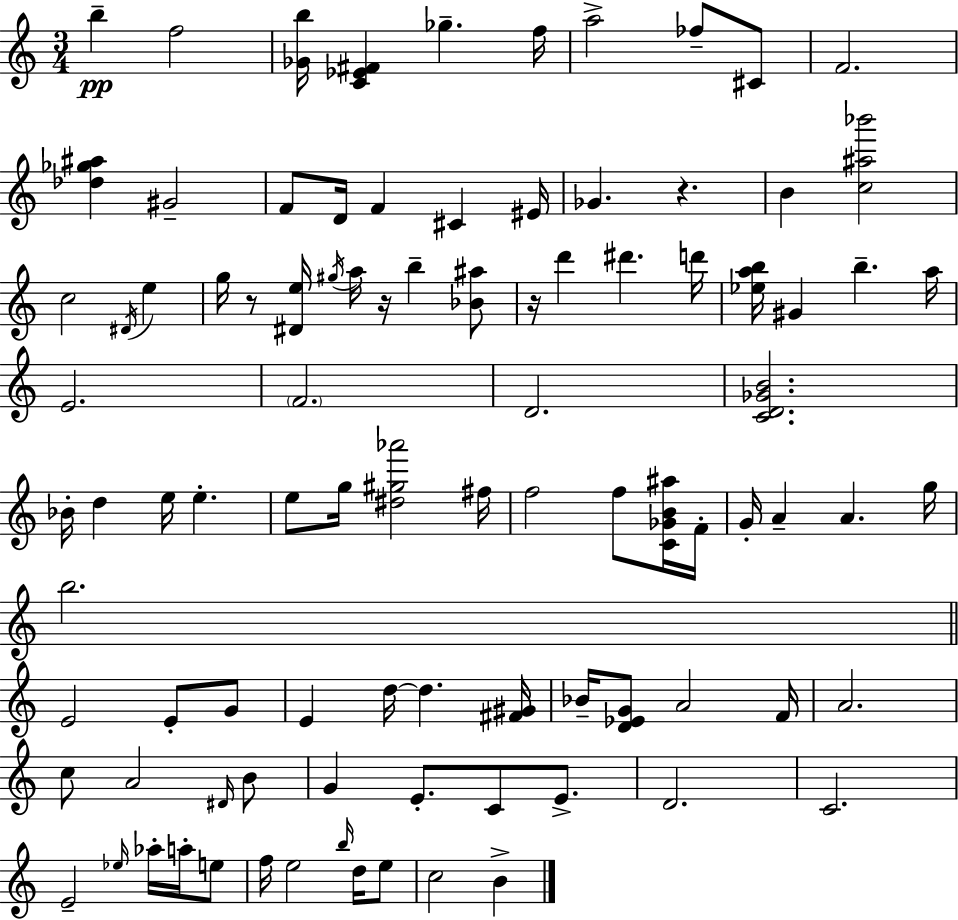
{
  \clef treble
  \numericTimeSignature
  \time 3/4
  \key a \minor
  b''4--\pp f''2 | <ges' b''>16 <c' ees' fis'>4 ges''4.-- f''16 | a''2-> fes''8-- cis'8 | f'2. | \break <des'' ges'' ais''>4 gis'2-- | f'8 d'16 f'4 cis'4 eis'16 | ges'4. r4. | b'4 <c'' ais'' bes'''>2 | \break c''2 \acciaccatura { dis'16 } e''4 | g''16 r8 <dis' e''>16 \acciaccatura { gis''16 } a''16 r16 b''4-- <bes' ais''>8 | r16 d'''4 dis'''4. d'''16 | <ees'' a'' b''>16 gis'4 b''4.-- a''16 | \break e'2. | \parenthesize f'2. | d'2. | <c' d' ges' b'>2. | \break bes'16-. d''4 e''16 e''4.-. | e''8 g''16 <dis'' gis'' aes'''>2 fis''16 | f''2 f''8 <c' ges' b' ais''>16 f'16-. | g'16-. a'4-- a'4. g''16 | \break b''2. | \bar "||" \break \key c \major e'2 e'8-. g'8 | e'4 d''16~ d''4. <fis' gis'>16 | bes'16-- <d' ees' g'>8 a'2 f'16 | a'2. | \break c''8 a'2 \grace { dis'16 } b'8 | g'4 e'8.-. c'8 e'8.-> | d'2. | c'2. | \break e'2-- \grace { ees''16 } aes''16-. a''16-. e''8 | f''16 e''2 \grace { b''16 } d''16 e''8 | c''2 b'4-> | \bar "|."
}